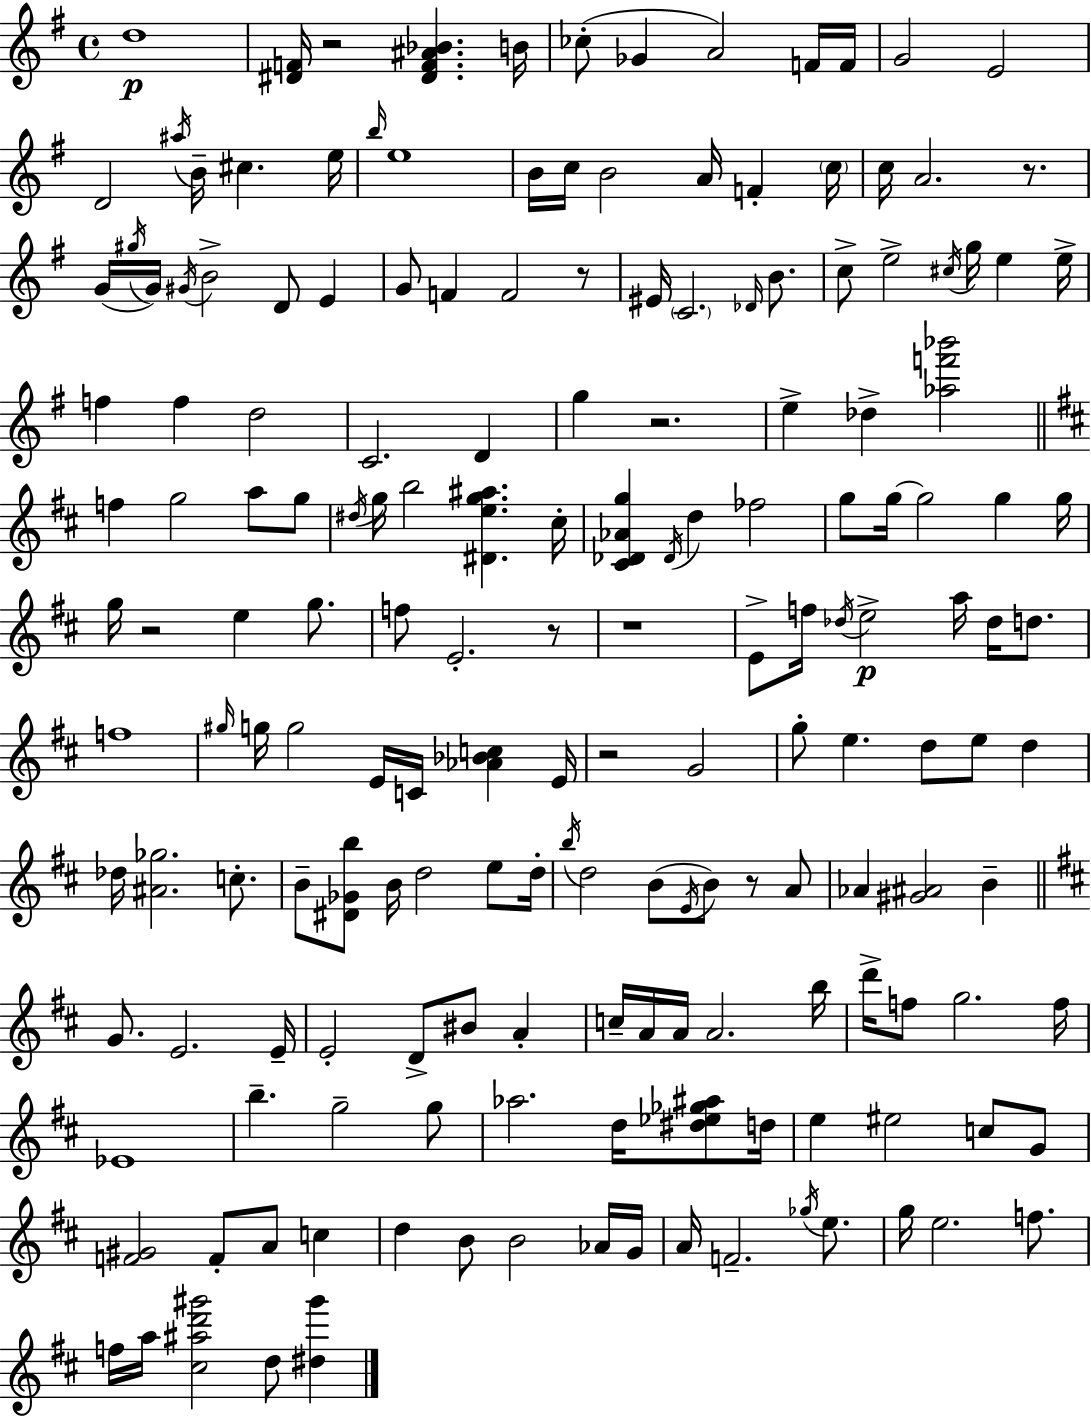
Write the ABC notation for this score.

X:1
T:
M:C
L:1/8
K:G
!p!d8 | [^D=F]/2 z4 [^D=F^A_B]3 =B/2 | (._c _G2 A4) =F/2 =F/2 | G4 E4 |
D4 {/^a/2} !tenuto!B/2 ^c3 e/2 | {b/2} e8 | B/2 c/2 B4 A/2 .=F2 c/2 | c/2 A6 z3/2 |
(G/2 {/^g/2} =G/2) {/^G/2} !accent!B4 D E2 | G =F2 =F4 z | ^E/2 C6 {_D/2} B3/2 | !accent!c !accent!e4 {/^c/2} g/2 e2 !accent!e/2 |
=f2 =f2 d4 | C6 D2 | g2 z6 | !accent!e2 !accent!_d2 [_a=f'_b']4 ||
K:D
=f2 g4 a g | {/^d/2} g/2 b4 [^Deg^a]3 .c/2 | [C_D_Ag]2 {/_D/2} =d2 _f4 | g g/2- g4 g2 g/2 |
g/2 z4 e2 g3/2 | =f .E6 z | z8 | !accent!E =f/2 {/_d/2} !p!!accent!e4 a/2 _d/2 =d3/2 |
=f8 | {^g/2} =g/2 =g4 E/2 =C/2 [_A_B=c]2 E/2 | z4 G4 | .g e3 d e d2 |
_d/2 [^A_g]6 .=c3/2 | !tenuto!B [^D_Gb] B/2 =d4 e .=d/2 | {/b/2} d4 (B {/E/2} B) z A | _A2 [^G^A]4 !tenuto!B2 ||
K:D
G3/2 E6 !tenuto!E/2 | .E4 !accent!D ^B .A2 | !tenuto!=c/2 A/2 A/2 A6 b/2 | !accent!d'/2 =f g6 =f/2 |
_E8 | !tenuto!b3 !tenuto!g4 g | _a6 d/2 [^d_e_g^a] =d/2 | e2 ^e4 =c G |
[=F^G]4 .=F A =c2 | d2 B B4 _A/2 G/2 | A/2 !tenuto!=F6 {/_g/2} e3/2 | g/2 e6 =f3/2 |
=f/2 a/2 [c^ad'^g']4 d [^d^g']2 |]